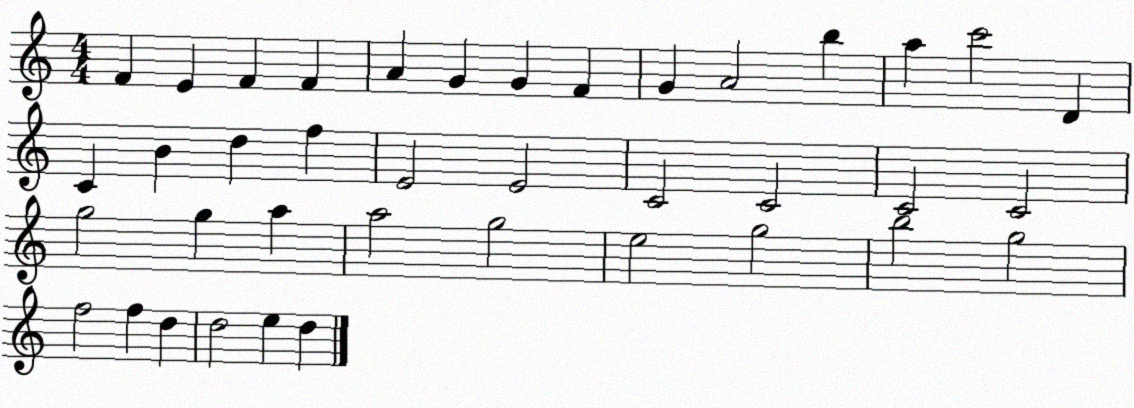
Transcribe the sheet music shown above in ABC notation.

X:1
T:
M:4/4
L:1/8
K:C
F2 E2 F2 F2 | A2 G2 G2 F2 | G2 A4 b2 | a2 c'4 D2 |
C2 B2 d2 f2 | E4 E4 | C4 C4 | C4 C4 |
g4 g2 a2 | a4 g4 | e4 g4 | b4 g4 |
f4 f2 d2 | d4 e2 d2 |]